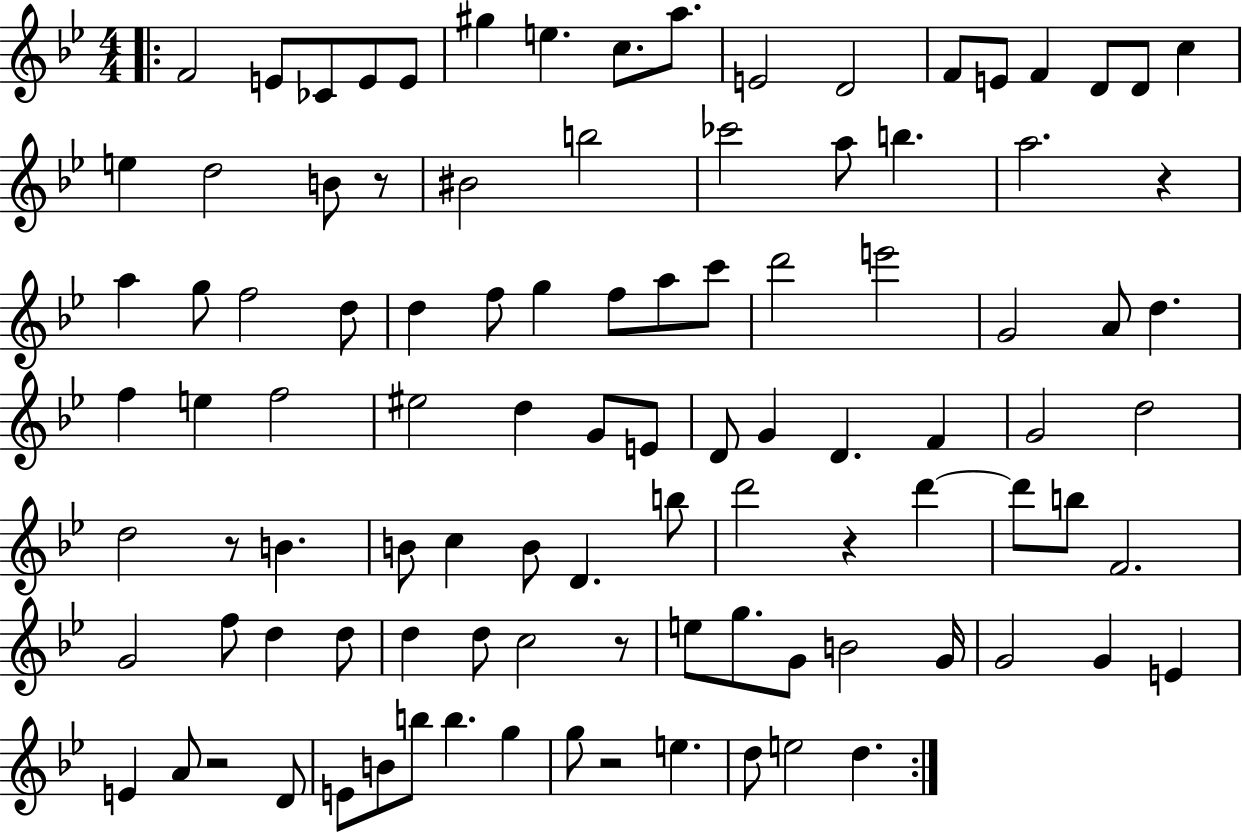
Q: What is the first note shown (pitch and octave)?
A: F4